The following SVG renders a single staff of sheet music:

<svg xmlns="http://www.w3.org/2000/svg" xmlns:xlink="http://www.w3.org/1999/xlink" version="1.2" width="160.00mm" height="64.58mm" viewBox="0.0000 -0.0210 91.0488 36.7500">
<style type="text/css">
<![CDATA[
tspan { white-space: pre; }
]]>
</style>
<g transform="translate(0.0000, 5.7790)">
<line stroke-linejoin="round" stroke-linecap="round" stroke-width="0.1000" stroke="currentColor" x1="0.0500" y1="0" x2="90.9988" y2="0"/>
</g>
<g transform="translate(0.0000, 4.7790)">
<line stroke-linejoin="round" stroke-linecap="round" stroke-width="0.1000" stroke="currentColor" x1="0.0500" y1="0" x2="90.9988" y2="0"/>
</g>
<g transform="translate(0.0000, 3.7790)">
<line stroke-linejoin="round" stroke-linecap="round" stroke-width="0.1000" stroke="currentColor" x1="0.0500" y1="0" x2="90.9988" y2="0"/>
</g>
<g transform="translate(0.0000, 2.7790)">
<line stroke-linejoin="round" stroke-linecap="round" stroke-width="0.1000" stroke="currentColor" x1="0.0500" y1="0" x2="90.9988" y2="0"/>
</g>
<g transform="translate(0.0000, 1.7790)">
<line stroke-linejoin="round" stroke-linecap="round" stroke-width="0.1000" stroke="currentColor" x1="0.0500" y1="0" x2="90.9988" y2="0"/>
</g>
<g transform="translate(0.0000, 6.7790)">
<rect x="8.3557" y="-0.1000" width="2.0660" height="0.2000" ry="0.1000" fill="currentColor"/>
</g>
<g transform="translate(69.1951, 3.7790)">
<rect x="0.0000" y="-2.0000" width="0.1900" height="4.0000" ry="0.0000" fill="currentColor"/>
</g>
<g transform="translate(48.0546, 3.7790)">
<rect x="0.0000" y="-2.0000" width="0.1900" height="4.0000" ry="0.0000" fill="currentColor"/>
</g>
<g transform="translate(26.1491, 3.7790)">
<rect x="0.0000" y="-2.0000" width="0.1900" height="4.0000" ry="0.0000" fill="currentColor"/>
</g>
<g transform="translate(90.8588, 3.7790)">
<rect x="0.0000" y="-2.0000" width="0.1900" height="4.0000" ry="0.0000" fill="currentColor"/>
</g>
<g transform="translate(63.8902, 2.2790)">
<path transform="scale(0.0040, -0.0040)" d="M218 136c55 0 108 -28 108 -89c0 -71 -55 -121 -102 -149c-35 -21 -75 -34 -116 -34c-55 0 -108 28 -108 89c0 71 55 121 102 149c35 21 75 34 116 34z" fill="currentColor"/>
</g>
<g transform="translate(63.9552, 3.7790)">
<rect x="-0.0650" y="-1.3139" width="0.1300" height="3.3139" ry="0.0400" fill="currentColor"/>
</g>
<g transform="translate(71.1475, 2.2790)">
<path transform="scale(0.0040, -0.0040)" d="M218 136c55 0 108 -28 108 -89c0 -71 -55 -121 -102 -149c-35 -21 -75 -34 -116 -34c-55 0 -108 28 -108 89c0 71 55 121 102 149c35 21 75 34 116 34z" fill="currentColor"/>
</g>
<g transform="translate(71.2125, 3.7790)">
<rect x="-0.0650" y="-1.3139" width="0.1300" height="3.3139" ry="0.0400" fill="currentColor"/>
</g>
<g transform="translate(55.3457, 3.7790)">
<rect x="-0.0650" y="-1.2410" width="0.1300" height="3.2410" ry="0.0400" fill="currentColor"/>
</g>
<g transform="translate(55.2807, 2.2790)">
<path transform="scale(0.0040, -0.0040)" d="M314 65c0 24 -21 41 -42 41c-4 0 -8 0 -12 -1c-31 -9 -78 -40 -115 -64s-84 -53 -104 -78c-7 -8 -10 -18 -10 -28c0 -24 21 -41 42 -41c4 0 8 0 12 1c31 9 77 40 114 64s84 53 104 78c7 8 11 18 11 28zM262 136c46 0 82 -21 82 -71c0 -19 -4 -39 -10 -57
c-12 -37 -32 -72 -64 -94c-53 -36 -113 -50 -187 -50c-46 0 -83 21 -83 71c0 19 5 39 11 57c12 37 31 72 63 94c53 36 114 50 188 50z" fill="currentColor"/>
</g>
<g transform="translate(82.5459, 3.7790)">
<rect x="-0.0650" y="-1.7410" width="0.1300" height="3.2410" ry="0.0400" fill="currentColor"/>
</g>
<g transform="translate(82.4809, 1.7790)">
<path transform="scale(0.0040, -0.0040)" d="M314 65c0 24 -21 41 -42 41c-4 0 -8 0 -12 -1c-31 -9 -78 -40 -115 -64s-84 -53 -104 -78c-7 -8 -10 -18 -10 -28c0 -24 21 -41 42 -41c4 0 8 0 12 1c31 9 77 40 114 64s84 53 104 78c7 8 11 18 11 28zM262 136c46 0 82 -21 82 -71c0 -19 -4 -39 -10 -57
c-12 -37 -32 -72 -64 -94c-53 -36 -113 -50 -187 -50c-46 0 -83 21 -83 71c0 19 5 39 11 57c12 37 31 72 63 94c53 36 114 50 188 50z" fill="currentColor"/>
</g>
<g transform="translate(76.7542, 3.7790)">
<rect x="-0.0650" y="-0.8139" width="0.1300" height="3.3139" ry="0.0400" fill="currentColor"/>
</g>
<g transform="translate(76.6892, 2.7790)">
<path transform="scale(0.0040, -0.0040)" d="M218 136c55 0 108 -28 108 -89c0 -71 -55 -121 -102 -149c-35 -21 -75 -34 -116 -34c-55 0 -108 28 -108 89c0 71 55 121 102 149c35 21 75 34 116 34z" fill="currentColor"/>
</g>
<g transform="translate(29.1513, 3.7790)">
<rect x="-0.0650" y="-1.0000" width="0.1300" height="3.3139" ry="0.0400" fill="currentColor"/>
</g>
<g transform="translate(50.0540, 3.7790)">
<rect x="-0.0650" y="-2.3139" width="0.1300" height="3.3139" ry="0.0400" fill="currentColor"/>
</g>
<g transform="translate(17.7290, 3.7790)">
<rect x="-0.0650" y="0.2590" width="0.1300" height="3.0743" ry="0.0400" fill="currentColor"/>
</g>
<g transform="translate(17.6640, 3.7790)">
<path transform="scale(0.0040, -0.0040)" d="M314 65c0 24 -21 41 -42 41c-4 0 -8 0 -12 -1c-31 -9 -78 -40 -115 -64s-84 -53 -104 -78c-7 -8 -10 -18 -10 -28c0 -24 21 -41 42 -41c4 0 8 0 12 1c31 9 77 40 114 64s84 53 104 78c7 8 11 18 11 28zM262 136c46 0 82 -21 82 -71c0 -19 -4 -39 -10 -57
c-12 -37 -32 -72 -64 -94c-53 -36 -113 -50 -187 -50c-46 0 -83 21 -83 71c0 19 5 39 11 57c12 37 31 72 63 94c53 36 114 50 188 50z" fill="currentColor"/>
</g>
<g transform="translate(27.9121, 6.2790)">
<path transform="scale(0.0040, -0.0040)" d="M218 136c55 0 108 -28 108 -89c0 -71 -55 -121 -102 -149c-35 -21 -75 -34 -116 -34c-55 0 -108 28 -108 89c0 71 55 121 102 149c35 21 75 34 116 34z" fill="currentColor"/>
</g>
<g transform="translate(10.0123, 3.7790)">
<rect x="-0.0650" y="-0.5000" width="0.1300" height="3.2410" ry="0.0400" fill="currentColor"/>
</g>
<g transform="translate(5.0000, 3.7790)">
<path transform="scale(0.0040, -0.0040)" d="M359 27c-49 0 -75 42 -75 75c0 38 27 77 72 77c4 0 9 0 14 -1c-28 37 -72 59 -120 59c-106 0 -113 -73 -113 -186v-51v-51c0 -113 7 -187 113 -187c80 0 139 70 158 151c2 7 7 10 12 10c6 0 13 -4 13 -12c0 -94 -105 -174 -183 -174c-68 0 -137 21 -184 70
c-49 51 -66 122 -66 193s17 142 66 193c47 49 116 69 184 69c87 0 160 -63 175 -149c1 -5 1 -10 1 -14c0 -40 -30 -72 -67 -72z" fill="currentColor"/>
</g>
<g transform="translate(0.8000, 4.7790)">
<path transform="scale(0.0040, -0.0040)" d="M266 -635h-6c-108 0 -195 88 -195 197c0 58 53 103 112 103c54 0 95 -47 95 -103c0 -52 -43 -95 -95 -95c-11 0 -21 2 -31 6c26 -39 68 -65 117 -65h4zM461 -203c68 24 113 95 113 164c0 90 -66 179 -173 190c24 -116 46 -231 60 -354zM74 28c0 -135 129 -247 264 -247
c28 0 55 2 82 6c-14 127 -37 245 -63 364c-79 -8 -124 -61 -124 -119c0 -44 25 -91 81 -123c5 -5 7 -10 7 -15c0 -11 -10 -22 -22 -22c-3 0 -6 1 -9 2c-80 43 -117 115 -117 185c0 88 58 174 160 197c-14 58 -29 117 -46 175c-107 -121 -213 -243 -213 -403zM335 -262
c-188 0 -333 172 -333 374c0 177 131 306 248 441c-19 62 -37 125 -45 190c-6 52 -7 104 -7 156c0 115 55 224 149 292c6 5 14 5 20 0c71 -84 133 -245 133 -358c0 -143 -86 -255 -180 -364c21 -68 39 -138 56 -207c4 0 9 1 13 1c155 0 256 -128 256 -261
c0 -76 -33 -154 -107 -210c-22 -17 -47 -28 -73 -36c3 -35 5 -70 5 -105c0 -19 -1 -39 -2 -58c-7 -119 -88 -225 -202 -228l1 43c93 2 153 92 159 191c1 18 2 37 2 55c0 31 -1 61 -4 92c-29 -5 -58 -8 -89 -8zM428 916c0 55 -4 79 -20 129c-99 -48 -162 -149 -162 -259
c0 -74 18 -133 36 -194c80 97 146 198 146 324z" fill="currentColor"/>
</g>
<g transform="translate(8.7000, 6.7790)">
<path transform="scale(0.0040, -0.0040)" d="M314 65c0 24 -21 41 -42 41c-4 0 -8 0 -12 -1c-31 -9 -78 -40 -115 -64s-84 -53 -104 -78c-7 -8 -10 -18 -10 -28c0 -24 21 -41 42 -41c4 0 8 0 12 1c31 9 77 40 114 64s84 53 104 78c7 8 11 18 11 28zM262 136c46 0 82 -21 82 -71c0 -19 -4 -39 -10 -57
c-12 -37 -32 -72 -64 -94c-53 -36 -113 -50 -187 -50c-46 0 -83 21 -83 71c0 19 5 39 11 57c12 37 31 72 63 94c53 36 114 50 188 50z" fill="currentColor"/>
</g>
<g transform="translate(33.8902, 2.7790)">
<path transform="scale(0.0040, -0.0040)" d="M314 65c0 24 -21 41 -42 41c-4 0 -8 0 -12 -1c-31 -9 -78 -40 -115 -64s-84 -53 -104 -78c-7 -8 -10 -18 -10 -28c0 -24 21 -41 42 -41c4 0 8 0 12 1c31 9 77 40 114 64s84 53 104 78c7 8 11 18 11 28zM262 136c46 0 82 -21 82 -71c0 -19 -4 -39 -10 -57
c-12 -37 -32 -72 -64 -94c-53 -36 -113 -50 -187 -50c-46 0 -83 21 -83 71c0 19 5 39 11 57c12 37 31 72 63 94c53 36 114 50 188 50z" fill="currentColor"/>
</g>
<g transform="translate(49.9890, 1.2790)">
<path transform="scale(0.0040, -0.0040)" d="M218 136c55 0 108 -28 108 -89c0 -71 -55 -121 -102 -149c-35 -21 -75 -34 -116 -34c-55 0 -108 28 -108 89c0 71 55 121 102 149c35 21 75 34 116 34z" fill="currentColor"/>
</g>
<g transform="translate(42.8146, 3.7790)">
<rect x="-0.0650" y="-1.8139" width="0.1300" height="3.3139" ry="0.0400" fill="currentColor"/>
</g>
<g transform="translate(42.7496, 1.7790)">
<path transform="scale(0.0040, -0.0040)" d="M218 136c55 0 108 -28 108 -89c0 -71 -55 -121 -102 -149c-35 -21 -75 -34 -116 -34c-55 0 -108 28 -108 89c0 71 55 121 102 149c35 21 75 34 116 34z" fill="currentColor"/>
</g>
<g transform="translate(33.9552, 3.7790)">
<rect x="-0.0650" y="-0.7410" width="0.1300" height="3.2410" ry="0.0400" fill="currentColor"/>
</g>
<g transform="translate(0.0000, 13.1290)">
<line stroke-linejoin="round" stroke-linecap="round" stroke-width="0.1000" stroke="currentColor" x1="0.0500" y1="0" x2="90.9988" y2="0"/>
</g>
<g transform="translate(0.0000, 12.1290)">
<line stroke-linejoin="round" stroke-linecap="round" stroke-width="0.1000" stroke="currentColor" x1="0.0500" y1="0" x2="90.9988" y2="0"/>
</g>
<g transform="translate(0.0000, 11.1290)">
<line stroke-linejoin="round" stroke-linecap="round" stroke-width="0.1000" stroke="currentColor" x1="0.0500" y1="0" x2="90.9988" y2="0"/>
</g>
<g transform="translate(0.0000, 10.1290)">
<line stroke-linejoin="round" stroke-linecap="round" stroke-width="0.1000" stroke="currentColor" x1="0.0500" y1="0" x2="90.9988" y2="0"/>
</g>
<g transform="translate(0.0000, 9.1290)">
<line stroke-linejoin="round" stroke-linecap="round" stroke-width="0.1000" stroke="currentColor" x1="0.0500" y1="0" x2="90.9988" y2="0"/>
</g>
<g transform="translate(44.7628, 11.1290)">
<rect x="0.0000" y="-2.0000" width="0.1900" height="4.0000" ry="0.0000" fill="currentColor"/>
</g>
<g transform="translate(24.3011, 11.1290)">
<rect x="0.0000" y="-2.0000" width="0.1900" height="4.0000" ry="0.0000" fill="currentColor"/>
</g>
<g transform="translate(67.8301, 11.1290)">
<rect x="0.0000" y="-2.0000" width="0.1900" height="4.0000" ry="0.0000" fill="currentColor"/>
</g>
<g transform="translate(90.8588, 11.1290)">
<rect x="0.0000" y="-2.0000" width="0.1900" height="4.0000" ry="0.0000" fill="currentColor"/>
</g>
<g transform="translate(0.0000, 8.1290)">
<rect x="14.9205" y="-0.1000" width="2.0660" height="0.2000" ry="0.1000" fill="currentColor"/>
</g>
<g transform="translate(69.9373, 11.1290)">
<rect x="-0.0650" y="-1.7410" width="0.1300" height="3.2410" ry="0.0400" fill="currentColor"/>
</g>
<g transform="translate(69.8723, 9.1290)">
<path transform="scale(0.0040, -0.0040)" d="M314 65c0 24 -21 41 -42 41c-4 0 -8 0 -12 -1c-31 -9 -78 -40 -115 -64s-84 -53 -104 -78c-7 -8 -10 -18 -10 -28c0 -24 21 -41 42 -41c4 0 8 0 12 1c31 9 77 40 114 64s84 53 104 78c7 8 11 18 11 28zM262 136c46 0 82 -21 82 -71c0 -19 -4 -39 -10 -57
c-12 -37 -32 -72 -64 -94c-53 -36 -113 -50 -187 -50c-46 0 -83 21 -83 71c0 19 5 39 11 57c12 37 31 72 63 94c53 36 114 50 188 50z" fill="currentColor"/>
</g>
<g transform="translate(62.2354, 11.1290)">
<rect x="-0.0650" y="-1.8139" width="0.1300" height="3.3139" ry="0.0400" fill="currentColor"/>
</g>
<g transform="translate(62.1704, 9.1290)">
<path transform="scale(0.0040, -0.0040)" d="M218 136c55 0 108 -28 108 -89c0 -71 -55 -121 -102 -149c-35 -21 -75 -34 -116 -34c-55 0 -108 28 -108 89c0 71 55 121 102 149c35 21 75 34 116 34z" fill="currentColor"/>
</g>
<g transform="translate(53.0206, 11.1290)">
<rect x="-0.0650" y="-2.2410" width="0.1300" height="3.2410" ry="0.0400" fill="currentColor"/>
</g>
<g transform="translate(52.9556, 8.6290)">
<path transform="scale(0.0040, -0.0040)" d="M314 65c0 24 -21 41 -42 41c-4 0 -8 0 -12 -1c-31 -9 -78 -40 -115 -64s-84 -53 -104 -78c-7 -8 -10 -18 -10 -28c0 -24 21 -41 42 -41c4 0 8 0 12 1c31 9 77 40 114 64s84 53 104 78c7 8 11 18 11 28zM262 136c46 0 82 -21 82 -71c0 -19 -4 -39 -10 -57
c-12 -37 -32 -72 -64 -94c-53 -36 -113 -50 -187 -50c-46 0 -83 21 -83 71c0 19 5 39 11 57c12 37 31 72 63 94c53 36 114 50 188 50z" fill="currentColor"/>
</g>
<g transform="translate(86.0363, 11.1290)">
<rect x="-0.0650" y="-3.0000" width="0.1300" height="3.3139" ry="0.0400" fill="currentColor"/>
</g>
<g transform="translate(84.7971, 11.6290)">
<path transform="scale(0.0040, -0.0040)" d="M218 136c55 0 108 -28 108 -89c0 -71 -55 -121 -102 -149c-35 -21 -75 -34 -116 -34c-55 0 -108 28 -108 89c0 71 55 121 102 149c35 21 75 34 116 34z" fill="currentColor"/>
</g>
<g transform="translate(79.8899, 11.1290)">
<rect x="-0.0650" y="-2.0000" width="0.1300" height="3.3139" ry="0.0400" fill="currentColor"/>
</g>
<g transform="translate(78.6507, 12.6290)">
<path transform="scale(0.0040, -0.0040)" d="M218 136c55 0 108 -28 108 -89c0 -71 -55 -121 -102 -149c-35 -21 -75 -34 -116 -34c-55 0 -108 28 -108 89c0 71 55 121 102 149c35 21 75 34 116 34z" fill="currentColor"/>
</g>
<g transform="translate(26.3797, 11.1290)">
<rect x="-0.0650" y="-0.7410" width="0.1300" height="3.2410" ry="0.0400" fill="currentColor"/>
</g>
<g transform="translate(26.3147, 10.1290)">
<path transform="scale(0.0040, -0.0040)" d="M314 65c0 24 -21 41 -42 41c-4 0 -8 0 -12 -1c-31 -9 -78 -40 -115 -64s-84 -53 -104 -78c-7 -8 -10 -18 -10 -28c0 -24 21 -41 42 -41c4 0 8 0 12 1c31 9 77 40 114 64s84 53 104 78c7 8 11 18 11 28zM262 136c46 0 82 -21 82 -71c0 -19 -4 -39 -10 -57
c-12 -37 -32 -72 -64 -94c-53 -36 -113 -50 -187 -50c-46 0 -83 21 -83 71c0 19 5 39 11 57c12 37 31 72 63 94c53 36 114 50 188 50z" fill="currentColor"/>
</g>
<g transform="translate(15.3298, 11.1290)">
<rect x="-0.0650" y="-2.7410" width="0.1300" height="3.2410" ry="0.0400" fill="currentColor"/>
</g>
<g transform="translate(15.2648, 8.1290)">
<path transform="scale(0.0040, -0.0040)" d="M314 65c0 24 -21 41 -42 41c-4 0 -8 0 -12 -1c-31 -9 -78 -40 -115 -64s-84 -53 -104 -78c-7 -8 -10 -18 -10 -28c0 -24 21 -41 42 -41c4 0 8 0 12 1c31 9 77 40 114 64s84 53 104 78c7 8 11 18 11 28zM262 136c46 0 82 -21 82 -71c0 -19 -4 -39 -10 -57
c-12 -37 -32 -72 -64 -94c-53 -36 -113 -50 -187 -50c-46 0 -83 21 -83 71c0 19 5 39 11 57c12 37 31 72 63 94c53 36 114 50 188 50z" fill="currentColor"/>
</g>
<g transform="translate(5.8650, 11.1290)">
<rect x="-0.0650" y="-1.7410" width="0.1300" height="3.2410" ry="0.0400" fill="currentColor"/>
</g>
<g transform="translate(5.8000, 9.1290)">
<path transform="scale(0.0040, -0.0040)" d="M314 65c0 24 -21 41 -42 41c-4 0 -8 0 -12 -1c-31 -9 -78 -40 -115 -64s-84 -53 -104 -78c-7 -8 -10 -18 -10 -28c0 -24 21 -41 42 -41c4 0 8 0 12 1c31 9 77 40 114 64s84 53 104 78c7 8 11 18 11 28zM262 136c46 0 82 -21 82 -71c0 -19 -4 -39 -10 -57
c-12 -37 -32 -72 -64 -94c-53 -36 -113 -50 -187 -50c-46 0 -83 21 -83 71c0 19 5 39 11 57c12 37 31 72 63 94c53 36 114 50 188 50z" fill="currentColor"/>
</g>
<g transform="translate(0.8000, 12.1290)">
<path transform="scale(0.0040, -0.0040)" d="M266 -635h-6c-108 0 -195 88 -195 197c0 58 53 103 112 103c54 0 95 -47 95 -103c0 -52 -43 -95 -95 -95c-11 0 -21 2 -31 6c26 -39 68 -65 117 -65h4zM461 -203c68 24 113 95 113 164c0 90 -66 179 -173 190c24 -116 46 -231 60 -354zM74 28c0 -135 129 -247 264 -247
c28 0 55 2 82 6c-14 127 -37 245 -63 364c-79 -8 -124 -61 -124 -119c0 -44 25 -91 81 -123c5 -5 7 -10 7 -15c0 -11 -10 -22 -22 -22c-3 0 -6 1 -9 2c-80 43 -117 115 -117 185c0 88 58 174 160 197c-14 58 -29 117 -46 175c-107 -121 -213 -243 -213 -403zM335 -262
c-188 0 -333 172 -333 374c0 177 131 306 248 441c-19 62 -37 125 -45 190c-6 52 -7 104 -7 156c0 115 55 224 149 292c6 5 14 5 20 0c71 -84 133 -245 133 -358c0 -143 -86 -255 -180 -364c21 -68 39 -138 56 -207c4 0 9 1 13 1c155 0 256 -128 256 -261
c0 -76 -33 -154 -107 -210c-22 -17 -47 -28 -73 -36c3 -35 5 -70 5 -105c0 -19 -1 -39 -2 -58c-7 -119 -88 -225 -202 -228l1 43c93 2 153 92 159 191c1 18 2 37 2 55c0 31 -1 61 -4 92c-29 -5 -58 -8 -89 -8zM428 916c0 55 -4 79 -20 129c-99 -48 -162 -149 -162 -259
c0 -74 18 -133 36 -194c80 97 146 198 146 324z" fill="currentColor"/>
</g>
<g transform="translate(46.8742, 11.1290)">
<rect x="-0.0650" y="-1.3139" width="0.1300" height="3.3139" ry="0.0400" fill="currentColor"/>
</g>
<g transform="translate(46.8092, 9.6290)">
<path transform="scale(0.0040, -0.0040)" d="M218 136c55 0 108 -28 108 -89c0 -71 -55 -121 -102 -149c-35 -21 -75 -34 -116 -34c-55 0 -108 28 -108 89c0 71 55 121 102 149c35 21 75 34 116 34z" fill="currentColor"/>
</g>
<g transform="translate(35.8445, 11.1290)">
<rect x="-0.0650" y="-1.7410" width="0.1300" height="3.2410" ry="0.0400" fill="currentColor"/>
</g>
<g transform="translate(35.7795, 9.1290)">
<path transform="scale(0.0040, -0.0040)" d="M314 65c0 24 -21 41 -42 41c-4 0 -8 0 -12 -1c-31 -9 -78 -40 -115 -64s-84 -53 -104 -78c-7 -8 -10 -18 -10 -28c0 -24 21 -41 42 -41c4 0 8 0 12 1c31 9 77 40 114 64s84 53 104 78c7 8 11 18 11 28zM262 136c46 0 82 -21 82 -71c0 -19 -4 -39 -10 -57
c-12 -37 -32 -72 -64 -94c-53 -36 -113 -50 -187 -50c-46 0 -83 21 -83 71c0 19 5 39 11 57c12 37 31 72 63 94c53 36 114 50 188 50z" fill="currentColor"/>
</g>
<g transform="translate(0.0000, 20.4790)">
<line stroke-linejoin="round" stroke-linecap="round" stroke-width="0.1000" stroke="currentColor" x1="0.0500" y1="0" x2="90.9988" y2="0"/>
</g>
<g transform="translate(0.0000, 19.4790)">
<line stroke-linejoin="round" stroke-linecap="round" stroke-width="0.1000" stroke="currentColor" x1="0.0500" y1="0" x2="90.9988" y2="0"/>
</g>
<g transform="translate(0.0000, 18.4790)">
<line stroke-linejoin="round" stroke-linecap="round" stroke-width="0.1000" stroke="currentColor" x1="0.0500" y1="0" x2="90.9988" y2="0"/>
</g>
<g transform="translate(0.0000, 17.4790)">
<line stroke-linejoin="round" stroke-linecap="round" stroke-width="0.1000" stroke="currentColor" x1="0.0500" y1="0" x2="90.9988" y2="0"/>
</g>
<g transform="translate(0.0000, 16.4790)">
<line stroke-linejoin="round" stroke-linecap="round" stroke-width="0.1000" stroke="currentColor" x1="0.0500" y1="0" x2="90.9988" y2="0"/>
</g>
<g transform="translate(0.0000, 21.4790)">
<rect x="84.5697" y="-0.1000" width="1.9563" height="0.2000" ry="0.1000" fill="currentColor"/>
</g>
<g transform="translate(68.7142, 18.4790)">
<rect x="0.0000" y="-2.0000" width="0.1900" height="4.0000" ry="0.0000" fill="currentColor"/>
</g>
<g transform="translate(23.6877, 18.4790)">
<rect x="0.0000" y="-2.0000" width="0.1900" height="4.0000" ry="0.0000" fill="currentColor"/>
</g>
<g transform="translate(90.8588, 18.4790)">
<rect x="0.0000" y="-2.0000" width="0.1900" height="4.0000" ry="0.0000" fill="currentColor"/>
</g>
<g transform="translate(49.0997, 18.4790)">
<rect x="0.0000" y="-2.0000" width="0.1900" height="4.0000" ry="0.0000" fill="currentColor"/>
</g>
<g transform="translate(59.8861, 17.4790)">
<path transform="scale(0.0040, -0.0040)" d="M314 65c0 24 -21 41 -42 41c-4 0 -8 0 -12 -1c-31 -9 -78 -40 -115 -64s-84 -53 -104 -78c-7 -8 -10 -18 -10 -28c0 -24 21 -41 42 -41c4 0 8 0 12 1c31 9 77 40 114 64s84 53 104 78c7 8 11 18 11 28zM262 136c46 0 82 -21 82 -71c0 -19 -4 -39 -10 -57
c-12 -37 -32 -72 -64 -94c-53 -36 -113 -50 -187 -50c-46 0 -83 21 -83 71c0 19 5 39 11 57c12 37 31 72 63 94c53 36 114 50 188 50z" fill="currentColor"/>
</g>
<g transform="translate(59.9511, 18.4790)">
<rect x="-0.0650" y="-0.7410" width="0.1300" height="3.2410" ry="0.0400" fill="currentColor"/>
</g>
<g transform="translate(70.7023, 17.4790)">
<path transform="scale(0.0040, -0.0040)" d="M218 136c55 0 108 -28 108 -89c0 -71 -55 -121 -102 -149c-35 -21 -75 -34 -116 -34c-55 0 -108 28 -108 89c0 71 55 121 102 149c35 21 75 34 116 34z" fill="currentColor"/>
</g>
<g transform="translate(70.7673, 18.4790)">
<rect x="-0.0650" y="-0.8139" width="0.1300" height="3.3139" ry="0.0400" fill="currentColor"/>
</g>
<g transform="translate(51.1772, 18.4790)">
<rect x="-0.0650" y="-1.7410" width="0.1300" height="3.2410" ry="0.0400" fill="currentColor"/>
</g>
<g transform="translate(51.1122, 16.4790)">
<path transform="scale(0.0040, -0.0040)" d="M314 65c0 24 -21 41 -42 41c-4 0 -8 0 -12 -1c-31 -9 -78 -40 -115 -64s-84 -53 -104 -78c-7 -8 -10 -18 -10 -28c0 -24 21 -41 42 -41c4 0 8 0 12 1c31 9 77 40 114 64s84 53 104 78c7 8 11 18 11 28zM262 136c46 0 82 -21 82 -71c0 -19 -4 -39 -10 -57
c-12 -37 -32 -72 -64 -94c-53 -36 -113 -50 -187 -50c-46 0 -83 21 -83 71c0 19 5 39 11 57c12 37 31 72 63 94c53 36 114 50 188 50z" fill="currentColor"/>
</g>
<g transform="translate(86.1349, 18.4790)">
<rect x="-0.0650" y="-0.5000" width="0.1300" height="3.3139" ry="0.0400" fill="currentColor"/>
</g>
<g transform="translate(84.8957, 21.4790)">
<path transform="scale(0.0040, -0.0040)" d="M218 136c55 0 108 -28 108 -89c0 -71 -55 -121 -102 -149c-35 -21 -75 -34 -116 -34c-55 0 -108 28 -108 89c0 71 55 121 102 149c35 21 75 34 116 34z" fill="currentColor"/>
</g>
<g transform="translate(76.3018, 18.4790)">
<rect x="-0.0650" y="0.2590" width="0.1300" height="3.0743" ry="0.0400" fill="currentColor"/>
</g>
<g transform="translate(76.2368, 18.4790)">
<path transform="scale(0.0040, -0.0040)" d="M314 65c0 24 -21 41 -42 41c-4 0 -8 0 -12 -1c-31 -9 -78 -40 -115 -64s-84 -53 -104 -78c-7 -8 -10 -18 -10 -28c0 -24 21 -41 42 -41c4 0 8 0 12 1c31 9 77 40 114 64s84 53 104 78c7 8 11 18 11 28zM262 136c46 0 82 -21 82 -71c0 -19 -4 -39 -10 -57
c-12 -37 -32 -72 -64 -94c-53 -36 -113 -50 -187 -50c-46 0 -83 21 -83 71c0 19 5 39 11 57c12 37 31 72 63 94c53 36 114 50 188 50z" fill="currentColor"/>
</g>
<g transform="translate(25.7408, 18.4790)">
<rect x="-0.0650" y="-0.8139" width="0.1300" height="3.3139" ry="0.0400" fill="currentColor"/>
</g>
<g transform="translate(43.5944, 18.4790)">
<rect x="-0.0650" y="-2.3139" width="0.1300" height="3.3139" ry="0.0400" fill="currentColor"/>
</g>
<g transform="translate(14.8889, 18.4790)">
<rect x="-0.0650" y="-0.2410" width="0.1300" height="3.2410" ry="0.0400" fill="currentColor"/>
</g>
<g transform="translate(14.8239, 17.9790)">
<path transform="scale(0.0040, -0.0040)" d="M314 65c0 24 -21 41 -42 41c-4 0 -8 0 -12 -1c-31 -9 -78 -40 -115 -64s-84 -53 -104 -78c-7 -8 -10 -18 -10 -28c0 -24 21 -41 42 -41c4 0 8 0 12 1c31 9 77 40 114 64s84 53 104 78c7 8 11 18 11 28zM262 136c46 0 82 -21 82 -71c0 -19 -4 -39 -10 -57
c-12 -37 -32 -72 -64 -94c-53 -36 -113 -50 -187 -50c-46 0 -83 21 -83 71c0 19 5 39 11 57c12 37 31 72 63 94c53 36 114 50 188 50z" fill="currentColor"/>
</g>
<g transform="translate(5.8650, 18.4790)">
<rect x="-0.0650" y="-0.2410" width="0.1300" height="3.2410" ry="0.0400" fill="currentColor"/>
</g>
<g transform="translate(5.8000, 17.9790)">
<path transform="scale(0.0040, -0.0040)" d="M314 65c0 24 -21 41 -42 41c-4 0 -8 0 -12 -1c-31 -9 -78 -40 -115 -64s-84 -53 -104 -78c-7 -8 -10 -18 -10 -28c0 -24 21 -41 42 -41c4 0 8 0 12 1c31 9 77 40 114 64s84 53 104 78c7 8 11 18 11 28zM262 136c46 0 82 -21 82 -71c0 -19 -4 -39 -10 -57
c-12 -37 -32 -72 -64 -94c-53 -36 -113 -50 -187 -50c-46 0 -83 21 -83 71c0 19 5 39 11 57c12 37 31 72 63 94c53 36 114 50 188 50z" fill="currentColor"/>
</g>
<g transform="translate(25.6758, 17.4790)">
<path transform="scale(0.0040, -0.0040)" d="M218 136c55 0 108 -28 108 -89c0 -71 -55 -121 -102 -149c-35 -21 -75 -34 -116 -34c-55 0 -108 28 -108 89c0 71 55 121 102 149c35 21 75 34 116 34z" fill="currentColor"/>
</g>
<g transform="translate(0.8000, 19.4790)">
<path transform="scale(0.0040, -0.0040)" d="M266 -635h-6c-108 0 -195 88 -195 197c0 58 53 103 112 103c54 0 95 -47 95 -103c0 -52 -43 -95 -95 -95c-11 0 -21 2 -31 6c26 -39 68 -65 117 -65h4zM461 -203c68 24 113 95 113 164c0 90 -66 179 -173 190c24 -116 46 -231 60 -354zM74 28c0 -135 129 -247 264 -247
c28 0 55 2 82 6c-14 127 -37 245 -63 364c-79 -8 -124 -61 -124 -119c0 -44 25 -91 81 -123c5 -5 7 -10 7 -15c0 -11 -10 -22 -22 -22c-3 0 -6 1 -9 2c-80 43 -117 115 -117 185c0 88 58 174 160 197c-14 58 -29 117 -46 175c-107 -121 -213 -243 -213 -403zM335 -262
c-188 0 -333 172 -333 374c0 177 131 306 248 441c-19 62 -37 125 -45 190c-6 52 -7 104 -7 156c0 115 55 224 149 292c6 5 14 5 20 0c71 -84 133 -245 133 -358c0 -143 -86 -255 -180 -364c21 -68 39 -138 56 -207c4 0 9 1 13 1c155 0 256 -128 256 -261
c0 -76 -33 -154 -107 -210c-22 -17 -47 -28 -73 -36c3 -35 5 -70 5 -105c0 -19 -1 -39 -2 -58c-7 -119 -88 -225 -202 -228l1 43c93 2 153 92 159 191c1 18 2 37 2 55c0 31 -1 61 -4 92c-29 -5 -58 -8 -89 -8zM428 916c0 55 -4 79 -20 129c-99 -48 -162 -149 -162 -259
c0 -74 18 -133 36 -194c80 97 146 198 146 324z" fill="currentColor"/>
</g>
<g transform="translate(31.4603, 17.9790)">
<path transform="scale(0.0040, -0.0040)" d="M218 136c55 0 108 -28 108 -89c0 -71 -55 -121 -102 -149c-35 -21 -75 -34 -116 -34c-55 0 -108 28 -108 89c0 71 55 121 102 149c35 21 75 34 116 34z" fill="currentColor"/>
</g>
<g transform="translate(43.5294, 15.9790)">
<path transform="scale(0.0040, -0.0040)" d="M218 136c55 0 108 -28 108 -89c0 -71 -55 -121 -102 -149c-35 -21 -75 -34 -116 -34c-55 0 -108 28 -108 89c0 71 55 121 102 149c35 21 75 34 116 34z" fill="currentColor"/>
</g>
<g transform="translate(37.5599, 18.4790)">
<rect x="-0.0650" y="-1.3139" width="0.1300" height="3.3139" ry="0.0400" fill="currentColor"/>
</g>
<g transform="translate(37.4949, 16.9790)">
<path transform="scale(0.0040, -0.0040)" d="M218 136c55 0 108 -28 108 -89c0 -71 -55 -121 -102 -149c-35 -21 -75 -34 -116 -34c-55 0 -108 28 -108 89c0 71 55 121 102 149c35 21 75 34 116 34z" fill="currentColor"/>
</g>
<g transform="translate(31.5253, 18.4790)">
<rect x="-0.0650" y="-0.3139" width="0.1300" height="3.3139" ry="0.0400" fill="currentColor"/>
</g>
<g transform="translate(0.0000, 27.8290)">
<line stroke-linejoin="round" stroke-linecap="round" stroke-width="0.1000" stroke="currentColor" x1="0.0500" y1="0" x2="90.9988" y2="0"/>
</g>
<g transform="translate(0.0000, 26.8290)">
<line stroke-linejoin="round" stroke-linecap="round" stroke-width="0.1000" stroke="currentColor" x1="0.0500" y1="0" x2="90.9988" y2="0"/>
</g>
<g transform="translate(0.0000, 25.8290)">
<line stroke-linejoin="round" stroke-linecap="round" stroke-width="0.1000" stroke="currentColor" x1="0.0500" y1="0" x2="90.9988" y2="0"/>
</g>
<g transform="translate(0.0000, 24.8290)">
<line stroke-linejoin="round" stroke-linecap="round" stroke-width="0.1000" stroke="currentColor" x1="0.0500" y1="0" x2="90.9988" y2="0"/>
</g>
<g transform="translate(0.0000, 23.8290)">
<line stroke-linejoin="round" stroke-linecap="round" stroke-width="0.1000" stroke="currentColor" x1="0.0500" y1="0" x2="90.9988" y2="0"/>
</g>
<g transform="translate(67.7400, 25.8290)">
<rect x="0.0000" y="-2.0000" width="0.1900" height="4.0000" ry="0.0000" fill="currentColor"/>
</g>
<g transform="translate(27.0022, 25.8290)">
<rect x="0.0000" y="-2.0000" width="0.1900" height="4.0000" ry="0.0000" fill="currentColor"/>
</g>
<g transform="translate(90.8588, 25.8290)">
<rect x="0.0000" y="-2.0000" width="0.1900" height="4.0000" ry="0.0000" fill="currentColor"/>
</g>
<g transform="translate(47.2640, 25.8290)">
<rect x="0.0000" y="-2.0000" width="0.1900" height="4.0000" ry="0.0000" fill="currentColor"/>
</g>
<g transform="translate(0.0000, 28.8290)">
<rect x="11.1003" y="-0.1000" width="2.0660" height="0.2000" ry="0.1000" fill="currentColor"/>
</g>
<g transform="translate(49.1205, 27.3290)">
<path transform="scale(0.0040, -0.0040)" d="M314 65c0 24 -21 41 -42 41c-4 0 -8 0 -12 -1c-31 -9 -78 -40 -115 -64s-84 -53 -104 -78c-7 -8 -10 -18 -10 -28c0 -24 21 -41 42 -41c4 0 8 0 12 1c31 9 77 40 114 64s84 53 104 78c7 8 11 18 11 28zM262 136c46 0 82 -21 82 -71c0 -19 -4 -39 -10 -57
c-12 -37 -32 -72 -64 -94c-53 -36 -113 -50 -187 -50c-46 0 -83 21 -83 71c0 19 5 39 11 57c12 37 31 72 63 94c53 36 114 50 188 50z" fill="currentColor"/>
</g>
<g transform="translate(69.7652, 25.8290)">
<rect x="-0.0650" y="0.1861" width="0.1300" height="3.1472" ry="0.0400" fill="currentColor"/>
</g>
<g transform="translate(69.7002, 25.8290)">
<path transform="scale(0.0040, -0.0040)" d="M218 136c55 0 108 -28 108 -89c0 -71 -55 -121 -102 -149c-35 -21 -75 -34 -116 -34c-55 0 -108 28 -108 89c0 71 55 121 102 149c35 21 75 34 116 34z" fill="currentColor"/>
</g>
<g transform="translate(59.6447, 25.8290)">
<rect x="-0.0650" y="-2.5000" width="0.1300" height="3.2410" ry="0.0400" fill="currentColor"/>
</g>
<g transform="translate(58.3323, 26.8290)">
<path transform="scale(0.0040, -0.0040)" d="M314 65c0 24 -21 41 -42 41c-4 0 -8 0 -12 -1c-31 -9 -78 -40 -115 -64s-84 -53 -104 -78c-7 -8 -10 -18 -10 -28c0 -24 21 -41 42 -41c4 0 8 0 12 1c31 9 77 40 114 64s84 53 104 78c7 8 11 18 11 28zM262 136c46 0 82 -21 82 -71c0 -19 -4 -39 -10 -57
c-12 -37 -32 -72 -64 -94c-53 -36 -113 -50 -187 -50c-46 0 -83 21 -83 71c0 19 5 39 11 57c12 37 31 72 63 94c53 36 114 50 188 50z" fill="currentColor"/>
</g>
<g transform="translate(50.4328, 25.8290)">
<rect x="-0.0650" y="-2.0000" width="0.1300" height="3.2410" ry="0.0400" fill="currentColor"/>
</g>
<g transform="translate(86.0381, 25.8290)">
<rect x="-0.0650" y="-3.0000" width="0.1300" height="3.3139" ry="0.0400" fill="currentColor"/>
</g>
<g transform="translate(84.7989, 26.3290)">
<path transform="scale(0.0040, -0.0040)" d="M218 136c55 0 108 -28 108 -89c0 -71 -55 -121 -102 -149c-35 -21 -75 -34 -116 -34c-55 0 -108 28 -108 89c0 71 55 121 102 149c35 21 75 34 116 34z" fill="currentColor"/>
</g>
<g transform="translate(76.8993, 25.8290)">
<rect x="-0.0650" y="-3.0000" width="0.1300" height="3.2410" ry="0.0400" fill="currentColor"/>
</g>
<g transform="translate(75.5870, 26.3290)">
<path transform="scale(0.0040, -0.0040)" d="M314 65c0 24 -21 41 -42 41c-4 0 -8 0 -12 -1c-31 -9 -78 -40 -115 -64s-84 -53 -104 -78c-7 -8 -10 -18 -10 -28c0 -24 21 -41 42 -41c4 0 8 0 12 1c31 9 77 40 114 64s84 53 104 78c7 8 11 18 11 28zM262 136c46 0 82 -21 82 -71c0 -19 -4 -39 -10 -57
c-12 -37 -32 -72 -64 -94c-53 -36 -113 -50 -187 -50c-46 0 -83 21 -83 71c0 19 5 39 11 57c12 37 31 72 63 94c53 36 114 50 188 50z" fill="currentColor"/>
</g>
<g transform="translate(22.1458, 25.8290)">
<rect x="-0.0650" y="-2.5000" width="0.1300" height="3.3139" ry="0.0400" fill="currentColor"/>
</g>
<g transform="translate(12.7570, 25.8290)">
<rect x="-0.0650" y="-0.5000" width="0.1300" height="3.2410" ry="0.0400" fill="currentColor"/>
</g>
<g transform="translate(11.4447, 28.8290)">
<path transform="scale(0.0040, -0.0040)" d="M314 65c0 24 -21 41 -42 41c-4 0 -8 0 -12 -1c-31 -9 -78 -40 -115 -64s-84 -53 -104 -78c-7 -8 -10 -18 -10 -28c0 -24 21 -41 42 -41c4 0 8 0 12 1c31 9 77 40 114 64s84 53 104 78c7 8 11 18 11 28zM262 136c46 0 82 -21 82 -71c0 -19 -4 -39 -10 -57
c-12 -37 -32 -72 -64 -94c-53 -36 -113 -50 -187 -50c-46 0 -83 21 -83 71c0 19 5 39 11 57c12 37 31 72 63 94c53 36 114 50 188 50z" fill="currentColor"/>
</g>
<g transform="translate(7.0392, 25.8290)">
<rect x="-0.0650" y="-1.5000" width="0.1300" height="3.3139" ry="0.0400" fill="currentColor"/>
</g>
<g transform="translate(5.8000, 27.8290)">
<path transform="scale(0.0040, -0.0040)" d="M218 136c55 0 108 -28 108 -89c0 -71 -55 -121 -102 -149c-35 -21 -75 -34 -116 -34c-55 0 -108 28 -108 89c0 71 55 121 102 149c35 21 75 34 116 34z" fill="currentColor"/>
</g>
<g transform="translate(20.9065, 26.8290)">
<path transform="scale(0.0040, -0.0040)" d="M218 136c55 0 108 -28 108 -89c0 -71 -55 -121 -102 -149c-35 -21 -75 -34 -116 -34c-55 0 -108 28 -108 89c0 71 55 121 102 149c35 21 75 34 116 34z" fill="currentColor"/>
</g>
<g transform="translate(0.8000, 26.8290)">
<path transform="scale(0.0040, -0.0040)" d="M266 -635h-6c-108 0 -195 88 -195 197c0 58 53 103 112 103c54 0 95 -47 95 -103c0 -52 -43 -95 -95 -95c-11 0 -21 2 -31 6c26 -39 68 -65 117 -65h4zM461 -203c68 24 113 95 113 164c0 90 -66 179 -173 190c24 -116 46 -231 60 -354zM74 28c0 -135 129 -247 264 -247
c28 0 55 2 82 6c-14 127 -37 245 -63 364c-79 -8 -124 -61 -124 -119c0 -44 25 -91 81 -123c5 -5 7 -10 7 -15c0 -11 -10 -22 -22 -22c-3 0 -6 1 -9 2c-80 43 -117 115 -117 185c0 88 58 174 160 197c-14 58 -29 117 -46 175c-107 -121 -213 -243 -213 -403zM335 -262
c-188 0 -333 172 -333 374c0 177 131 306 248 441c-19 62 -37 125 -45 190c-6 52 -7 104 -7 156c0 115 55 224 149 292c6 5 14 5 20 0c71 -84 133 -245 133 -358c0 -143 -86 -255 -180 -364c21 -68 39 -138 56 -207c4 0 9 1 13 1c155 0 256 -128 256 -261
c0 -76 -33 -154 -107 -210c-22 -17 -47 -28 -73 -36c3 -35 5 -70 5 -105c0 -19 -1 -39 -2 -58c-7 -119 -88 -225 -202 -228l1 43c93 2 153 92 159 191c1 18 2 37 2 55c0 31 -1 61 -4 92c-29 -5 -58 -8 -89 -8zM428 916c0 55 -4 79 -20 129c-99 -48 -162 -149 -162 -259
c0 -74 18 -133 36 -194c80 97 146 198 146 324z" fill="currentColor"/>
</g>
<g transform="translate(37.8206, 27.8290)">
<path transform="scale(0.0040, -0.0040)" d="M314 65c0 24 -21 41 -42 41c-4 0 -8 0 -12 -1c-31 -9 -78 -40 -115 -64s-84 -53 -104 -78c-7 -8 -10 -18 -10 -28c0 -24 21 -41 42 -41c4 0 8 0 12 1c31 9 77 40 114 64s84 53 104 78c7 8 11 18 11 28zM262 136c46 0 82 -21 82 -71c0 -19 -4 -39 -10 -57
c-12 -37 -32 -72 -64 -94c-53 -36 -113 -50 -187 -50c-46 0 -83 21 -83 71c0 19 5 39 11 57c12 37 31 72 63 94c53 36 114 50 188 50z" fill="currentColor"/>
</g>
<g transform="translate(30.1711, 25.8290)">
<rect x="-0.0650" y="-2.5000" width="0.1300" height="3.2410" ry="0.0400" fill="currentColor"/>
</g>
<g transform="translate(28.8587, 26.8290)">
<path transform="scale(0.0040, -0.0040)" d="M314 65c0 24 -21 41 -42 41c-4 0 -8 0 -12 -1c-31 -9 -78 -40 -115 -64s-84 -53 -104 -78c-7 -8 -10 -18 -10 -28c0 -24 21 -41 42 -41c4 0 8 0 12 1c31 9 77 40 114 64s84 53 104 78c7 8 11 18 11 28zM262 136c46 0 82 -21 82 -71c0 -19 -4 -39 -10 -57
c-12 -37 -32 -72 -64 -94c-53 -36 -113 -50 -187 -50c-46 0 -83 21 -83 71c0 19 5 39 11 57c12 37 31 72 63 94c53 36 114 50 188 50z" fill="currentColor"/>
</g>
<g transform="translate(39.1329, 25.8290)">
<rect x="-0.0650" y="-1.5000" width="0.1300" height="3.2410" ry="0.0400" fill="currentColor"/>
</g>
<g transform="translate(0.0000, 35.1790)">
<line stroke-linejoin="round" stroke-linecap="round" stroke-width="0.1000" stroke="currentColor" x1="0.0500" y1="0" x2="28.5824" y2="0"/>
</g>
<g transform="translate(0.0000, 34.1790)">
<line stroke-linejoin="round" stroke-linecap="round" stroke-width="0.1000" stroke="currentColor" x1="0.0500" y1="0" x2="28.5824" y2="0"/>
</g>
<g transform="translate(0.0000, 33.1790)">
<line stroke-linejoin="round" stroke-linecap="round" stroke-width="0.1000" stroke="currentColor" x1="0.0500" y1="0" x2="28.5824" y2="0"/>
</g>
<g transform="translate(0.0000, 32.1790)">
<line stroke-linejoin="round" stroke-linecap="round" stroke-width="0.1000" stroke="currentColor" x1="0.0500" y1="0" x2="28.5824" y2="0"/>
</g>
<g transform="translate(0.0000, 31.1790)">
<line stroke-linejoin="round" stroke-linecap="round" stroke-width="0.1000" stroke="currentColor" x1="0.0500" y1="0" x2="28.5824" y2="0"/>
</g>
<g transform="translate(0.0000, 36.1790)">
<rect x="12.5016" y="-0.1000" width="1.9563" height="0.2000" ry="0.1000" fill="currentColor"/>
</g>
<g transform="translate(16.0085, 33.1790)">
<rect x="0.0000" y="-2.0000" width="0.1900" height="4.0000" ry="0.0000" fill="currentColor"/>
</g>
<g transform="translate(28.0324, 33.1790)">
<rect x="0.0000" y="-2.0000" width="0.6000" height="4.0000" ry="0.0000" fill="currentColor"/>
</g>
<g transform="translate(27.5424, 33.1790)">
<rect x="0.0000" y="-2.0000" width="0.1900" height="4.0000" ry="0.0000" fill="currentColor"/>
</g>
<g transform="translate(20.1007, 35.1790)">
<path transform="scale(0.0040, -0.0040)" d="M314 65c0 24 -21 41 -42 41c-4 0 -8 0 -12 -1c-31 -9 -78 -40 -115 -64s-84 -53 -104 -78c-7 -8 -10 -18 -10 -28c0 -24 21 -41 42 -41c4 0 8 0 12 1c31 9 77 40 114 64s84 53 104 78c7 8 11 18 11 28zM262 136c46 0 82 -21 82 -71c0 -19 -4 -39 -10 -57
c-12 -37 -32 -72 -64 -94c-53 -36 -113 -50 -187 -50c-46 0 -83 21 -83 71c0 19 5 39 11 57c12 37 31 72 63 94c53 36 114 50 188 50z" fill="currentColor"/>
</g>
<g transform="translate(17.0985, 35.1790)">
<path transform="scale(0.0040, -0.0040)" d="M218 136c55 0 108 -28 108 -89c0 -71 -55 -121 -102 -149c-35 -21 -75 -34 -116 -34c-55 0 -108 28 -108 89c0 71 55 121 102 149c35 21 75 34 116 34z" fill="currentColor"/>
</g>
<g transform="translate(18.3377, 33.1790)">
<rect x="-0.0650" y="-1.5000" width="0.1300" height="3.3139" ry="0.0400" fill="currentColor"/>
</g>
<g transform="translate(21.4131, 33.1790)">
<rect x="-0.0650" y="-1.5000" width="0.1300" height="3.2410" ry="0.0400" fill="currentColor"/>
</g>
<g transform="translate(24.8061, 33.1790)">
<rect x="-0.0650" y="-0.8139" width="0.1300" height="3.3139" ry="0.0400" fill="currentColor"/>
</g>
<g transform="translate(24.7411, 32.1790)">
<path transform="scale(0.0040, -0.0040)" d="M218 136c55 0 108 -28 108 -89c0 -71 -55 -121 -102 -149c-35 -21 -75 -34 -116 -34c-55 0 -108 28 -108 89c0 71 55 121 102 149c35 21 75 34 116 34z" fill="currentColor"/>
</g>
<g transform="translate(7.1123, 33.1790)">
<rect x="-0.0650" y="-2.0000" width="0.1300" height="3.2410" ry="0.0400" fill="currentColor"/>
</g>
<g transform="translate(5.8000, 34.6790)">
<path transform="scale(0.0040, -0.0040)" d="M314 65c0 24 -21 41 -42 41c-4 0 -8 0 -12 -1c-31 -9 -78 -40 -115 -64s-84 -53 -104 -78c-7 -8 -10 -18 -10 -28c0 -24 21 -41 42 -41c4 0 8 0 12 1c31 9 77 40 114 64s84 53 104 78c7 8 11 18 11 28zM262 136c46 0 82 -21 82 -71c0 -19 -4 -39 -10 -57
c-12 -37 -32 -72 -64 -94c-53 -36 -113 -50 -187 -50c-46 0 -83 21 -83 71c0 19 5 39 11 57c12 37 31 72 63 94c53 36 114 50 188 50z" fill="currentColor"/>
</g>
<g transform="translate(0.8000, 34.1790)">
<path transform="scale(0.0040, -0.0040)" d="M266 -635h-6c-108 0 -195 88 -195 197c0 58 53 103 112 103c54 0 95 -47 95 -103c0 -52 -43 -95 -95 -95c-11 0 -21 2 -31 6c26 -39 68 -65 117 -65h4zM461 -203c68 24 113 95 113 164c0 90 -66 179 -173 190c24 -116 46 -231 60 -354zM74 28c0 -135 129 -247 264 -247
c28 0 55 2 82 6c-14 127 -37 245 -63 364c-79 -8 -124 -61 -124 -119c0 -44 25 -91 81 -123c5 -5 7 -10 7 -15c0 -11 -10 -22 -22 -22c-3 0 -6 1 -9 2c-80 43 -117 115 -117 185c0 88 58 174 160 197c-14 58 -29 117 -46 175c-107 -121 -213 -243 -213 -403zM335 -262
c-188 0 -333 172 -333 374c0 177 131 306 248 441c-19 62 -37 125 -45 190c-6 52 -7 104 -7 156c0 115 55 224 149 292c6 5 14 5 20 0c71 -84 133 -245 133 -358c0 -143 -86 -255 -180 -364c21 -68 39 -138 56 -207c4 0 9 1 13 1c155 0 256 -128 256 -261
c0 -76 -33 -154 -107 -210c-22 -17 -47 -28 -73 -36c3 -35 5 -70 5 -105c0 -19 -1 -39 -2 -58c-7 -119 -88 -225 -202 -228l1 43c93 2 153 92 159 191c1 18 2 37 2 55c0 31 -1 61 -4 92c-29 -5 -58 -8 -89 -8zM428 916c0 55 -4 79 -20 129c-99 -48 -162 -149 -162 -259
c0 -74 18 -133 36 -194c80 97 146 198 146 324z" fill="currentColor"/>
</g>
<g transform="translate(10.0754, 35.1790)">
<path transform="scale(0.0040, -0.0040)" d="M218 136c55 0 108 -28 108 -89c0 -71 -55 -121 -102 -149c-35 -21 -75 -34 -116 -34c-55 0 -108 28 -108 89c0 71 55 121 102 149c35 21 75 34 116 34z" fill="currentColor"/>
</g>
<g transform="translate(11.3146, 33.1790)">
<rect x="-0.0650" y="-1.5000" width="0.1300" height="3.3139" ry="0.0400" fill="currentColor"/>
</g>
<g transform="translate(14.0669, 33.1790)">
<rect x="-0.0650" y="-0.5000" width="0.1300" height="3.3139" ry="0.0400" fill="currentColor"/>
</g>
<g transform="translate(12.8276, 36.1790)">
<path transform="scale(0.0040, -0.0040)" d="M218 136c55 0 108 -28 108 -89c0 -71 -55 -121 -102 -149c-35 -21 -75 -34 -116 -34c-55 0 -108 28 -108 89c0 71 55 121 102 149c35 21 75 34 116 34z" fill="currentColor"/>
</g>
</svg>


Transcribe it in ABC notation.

X:1
T:
M:C
L:1/8
K:C
C4 B4 | D2 d4 f2 | g2 e4 e2 | e2 d2 f4 |
f4 a4 | d4 f4 | e2 g4 f2 | f4 F2 A2 |
c4 c4 | d2 c2 e2 g2 | f4 d4 | d2 B4 C2 |
E2 C4 G2 | G4 E4 | F4 G4 | B2 A4 A2 |
F4 E2 C2 | E2 E4 d2 |]